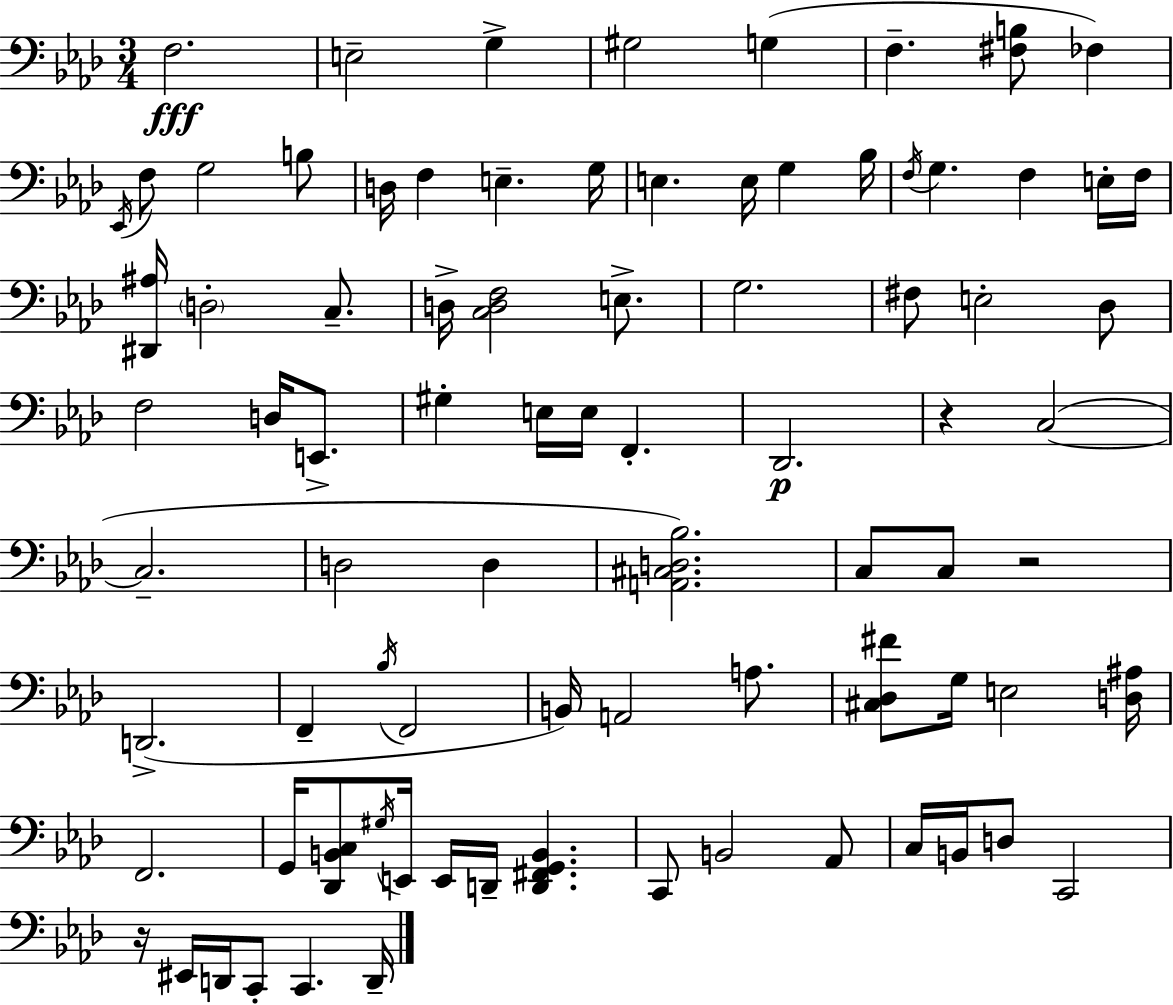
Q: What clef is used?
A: bass